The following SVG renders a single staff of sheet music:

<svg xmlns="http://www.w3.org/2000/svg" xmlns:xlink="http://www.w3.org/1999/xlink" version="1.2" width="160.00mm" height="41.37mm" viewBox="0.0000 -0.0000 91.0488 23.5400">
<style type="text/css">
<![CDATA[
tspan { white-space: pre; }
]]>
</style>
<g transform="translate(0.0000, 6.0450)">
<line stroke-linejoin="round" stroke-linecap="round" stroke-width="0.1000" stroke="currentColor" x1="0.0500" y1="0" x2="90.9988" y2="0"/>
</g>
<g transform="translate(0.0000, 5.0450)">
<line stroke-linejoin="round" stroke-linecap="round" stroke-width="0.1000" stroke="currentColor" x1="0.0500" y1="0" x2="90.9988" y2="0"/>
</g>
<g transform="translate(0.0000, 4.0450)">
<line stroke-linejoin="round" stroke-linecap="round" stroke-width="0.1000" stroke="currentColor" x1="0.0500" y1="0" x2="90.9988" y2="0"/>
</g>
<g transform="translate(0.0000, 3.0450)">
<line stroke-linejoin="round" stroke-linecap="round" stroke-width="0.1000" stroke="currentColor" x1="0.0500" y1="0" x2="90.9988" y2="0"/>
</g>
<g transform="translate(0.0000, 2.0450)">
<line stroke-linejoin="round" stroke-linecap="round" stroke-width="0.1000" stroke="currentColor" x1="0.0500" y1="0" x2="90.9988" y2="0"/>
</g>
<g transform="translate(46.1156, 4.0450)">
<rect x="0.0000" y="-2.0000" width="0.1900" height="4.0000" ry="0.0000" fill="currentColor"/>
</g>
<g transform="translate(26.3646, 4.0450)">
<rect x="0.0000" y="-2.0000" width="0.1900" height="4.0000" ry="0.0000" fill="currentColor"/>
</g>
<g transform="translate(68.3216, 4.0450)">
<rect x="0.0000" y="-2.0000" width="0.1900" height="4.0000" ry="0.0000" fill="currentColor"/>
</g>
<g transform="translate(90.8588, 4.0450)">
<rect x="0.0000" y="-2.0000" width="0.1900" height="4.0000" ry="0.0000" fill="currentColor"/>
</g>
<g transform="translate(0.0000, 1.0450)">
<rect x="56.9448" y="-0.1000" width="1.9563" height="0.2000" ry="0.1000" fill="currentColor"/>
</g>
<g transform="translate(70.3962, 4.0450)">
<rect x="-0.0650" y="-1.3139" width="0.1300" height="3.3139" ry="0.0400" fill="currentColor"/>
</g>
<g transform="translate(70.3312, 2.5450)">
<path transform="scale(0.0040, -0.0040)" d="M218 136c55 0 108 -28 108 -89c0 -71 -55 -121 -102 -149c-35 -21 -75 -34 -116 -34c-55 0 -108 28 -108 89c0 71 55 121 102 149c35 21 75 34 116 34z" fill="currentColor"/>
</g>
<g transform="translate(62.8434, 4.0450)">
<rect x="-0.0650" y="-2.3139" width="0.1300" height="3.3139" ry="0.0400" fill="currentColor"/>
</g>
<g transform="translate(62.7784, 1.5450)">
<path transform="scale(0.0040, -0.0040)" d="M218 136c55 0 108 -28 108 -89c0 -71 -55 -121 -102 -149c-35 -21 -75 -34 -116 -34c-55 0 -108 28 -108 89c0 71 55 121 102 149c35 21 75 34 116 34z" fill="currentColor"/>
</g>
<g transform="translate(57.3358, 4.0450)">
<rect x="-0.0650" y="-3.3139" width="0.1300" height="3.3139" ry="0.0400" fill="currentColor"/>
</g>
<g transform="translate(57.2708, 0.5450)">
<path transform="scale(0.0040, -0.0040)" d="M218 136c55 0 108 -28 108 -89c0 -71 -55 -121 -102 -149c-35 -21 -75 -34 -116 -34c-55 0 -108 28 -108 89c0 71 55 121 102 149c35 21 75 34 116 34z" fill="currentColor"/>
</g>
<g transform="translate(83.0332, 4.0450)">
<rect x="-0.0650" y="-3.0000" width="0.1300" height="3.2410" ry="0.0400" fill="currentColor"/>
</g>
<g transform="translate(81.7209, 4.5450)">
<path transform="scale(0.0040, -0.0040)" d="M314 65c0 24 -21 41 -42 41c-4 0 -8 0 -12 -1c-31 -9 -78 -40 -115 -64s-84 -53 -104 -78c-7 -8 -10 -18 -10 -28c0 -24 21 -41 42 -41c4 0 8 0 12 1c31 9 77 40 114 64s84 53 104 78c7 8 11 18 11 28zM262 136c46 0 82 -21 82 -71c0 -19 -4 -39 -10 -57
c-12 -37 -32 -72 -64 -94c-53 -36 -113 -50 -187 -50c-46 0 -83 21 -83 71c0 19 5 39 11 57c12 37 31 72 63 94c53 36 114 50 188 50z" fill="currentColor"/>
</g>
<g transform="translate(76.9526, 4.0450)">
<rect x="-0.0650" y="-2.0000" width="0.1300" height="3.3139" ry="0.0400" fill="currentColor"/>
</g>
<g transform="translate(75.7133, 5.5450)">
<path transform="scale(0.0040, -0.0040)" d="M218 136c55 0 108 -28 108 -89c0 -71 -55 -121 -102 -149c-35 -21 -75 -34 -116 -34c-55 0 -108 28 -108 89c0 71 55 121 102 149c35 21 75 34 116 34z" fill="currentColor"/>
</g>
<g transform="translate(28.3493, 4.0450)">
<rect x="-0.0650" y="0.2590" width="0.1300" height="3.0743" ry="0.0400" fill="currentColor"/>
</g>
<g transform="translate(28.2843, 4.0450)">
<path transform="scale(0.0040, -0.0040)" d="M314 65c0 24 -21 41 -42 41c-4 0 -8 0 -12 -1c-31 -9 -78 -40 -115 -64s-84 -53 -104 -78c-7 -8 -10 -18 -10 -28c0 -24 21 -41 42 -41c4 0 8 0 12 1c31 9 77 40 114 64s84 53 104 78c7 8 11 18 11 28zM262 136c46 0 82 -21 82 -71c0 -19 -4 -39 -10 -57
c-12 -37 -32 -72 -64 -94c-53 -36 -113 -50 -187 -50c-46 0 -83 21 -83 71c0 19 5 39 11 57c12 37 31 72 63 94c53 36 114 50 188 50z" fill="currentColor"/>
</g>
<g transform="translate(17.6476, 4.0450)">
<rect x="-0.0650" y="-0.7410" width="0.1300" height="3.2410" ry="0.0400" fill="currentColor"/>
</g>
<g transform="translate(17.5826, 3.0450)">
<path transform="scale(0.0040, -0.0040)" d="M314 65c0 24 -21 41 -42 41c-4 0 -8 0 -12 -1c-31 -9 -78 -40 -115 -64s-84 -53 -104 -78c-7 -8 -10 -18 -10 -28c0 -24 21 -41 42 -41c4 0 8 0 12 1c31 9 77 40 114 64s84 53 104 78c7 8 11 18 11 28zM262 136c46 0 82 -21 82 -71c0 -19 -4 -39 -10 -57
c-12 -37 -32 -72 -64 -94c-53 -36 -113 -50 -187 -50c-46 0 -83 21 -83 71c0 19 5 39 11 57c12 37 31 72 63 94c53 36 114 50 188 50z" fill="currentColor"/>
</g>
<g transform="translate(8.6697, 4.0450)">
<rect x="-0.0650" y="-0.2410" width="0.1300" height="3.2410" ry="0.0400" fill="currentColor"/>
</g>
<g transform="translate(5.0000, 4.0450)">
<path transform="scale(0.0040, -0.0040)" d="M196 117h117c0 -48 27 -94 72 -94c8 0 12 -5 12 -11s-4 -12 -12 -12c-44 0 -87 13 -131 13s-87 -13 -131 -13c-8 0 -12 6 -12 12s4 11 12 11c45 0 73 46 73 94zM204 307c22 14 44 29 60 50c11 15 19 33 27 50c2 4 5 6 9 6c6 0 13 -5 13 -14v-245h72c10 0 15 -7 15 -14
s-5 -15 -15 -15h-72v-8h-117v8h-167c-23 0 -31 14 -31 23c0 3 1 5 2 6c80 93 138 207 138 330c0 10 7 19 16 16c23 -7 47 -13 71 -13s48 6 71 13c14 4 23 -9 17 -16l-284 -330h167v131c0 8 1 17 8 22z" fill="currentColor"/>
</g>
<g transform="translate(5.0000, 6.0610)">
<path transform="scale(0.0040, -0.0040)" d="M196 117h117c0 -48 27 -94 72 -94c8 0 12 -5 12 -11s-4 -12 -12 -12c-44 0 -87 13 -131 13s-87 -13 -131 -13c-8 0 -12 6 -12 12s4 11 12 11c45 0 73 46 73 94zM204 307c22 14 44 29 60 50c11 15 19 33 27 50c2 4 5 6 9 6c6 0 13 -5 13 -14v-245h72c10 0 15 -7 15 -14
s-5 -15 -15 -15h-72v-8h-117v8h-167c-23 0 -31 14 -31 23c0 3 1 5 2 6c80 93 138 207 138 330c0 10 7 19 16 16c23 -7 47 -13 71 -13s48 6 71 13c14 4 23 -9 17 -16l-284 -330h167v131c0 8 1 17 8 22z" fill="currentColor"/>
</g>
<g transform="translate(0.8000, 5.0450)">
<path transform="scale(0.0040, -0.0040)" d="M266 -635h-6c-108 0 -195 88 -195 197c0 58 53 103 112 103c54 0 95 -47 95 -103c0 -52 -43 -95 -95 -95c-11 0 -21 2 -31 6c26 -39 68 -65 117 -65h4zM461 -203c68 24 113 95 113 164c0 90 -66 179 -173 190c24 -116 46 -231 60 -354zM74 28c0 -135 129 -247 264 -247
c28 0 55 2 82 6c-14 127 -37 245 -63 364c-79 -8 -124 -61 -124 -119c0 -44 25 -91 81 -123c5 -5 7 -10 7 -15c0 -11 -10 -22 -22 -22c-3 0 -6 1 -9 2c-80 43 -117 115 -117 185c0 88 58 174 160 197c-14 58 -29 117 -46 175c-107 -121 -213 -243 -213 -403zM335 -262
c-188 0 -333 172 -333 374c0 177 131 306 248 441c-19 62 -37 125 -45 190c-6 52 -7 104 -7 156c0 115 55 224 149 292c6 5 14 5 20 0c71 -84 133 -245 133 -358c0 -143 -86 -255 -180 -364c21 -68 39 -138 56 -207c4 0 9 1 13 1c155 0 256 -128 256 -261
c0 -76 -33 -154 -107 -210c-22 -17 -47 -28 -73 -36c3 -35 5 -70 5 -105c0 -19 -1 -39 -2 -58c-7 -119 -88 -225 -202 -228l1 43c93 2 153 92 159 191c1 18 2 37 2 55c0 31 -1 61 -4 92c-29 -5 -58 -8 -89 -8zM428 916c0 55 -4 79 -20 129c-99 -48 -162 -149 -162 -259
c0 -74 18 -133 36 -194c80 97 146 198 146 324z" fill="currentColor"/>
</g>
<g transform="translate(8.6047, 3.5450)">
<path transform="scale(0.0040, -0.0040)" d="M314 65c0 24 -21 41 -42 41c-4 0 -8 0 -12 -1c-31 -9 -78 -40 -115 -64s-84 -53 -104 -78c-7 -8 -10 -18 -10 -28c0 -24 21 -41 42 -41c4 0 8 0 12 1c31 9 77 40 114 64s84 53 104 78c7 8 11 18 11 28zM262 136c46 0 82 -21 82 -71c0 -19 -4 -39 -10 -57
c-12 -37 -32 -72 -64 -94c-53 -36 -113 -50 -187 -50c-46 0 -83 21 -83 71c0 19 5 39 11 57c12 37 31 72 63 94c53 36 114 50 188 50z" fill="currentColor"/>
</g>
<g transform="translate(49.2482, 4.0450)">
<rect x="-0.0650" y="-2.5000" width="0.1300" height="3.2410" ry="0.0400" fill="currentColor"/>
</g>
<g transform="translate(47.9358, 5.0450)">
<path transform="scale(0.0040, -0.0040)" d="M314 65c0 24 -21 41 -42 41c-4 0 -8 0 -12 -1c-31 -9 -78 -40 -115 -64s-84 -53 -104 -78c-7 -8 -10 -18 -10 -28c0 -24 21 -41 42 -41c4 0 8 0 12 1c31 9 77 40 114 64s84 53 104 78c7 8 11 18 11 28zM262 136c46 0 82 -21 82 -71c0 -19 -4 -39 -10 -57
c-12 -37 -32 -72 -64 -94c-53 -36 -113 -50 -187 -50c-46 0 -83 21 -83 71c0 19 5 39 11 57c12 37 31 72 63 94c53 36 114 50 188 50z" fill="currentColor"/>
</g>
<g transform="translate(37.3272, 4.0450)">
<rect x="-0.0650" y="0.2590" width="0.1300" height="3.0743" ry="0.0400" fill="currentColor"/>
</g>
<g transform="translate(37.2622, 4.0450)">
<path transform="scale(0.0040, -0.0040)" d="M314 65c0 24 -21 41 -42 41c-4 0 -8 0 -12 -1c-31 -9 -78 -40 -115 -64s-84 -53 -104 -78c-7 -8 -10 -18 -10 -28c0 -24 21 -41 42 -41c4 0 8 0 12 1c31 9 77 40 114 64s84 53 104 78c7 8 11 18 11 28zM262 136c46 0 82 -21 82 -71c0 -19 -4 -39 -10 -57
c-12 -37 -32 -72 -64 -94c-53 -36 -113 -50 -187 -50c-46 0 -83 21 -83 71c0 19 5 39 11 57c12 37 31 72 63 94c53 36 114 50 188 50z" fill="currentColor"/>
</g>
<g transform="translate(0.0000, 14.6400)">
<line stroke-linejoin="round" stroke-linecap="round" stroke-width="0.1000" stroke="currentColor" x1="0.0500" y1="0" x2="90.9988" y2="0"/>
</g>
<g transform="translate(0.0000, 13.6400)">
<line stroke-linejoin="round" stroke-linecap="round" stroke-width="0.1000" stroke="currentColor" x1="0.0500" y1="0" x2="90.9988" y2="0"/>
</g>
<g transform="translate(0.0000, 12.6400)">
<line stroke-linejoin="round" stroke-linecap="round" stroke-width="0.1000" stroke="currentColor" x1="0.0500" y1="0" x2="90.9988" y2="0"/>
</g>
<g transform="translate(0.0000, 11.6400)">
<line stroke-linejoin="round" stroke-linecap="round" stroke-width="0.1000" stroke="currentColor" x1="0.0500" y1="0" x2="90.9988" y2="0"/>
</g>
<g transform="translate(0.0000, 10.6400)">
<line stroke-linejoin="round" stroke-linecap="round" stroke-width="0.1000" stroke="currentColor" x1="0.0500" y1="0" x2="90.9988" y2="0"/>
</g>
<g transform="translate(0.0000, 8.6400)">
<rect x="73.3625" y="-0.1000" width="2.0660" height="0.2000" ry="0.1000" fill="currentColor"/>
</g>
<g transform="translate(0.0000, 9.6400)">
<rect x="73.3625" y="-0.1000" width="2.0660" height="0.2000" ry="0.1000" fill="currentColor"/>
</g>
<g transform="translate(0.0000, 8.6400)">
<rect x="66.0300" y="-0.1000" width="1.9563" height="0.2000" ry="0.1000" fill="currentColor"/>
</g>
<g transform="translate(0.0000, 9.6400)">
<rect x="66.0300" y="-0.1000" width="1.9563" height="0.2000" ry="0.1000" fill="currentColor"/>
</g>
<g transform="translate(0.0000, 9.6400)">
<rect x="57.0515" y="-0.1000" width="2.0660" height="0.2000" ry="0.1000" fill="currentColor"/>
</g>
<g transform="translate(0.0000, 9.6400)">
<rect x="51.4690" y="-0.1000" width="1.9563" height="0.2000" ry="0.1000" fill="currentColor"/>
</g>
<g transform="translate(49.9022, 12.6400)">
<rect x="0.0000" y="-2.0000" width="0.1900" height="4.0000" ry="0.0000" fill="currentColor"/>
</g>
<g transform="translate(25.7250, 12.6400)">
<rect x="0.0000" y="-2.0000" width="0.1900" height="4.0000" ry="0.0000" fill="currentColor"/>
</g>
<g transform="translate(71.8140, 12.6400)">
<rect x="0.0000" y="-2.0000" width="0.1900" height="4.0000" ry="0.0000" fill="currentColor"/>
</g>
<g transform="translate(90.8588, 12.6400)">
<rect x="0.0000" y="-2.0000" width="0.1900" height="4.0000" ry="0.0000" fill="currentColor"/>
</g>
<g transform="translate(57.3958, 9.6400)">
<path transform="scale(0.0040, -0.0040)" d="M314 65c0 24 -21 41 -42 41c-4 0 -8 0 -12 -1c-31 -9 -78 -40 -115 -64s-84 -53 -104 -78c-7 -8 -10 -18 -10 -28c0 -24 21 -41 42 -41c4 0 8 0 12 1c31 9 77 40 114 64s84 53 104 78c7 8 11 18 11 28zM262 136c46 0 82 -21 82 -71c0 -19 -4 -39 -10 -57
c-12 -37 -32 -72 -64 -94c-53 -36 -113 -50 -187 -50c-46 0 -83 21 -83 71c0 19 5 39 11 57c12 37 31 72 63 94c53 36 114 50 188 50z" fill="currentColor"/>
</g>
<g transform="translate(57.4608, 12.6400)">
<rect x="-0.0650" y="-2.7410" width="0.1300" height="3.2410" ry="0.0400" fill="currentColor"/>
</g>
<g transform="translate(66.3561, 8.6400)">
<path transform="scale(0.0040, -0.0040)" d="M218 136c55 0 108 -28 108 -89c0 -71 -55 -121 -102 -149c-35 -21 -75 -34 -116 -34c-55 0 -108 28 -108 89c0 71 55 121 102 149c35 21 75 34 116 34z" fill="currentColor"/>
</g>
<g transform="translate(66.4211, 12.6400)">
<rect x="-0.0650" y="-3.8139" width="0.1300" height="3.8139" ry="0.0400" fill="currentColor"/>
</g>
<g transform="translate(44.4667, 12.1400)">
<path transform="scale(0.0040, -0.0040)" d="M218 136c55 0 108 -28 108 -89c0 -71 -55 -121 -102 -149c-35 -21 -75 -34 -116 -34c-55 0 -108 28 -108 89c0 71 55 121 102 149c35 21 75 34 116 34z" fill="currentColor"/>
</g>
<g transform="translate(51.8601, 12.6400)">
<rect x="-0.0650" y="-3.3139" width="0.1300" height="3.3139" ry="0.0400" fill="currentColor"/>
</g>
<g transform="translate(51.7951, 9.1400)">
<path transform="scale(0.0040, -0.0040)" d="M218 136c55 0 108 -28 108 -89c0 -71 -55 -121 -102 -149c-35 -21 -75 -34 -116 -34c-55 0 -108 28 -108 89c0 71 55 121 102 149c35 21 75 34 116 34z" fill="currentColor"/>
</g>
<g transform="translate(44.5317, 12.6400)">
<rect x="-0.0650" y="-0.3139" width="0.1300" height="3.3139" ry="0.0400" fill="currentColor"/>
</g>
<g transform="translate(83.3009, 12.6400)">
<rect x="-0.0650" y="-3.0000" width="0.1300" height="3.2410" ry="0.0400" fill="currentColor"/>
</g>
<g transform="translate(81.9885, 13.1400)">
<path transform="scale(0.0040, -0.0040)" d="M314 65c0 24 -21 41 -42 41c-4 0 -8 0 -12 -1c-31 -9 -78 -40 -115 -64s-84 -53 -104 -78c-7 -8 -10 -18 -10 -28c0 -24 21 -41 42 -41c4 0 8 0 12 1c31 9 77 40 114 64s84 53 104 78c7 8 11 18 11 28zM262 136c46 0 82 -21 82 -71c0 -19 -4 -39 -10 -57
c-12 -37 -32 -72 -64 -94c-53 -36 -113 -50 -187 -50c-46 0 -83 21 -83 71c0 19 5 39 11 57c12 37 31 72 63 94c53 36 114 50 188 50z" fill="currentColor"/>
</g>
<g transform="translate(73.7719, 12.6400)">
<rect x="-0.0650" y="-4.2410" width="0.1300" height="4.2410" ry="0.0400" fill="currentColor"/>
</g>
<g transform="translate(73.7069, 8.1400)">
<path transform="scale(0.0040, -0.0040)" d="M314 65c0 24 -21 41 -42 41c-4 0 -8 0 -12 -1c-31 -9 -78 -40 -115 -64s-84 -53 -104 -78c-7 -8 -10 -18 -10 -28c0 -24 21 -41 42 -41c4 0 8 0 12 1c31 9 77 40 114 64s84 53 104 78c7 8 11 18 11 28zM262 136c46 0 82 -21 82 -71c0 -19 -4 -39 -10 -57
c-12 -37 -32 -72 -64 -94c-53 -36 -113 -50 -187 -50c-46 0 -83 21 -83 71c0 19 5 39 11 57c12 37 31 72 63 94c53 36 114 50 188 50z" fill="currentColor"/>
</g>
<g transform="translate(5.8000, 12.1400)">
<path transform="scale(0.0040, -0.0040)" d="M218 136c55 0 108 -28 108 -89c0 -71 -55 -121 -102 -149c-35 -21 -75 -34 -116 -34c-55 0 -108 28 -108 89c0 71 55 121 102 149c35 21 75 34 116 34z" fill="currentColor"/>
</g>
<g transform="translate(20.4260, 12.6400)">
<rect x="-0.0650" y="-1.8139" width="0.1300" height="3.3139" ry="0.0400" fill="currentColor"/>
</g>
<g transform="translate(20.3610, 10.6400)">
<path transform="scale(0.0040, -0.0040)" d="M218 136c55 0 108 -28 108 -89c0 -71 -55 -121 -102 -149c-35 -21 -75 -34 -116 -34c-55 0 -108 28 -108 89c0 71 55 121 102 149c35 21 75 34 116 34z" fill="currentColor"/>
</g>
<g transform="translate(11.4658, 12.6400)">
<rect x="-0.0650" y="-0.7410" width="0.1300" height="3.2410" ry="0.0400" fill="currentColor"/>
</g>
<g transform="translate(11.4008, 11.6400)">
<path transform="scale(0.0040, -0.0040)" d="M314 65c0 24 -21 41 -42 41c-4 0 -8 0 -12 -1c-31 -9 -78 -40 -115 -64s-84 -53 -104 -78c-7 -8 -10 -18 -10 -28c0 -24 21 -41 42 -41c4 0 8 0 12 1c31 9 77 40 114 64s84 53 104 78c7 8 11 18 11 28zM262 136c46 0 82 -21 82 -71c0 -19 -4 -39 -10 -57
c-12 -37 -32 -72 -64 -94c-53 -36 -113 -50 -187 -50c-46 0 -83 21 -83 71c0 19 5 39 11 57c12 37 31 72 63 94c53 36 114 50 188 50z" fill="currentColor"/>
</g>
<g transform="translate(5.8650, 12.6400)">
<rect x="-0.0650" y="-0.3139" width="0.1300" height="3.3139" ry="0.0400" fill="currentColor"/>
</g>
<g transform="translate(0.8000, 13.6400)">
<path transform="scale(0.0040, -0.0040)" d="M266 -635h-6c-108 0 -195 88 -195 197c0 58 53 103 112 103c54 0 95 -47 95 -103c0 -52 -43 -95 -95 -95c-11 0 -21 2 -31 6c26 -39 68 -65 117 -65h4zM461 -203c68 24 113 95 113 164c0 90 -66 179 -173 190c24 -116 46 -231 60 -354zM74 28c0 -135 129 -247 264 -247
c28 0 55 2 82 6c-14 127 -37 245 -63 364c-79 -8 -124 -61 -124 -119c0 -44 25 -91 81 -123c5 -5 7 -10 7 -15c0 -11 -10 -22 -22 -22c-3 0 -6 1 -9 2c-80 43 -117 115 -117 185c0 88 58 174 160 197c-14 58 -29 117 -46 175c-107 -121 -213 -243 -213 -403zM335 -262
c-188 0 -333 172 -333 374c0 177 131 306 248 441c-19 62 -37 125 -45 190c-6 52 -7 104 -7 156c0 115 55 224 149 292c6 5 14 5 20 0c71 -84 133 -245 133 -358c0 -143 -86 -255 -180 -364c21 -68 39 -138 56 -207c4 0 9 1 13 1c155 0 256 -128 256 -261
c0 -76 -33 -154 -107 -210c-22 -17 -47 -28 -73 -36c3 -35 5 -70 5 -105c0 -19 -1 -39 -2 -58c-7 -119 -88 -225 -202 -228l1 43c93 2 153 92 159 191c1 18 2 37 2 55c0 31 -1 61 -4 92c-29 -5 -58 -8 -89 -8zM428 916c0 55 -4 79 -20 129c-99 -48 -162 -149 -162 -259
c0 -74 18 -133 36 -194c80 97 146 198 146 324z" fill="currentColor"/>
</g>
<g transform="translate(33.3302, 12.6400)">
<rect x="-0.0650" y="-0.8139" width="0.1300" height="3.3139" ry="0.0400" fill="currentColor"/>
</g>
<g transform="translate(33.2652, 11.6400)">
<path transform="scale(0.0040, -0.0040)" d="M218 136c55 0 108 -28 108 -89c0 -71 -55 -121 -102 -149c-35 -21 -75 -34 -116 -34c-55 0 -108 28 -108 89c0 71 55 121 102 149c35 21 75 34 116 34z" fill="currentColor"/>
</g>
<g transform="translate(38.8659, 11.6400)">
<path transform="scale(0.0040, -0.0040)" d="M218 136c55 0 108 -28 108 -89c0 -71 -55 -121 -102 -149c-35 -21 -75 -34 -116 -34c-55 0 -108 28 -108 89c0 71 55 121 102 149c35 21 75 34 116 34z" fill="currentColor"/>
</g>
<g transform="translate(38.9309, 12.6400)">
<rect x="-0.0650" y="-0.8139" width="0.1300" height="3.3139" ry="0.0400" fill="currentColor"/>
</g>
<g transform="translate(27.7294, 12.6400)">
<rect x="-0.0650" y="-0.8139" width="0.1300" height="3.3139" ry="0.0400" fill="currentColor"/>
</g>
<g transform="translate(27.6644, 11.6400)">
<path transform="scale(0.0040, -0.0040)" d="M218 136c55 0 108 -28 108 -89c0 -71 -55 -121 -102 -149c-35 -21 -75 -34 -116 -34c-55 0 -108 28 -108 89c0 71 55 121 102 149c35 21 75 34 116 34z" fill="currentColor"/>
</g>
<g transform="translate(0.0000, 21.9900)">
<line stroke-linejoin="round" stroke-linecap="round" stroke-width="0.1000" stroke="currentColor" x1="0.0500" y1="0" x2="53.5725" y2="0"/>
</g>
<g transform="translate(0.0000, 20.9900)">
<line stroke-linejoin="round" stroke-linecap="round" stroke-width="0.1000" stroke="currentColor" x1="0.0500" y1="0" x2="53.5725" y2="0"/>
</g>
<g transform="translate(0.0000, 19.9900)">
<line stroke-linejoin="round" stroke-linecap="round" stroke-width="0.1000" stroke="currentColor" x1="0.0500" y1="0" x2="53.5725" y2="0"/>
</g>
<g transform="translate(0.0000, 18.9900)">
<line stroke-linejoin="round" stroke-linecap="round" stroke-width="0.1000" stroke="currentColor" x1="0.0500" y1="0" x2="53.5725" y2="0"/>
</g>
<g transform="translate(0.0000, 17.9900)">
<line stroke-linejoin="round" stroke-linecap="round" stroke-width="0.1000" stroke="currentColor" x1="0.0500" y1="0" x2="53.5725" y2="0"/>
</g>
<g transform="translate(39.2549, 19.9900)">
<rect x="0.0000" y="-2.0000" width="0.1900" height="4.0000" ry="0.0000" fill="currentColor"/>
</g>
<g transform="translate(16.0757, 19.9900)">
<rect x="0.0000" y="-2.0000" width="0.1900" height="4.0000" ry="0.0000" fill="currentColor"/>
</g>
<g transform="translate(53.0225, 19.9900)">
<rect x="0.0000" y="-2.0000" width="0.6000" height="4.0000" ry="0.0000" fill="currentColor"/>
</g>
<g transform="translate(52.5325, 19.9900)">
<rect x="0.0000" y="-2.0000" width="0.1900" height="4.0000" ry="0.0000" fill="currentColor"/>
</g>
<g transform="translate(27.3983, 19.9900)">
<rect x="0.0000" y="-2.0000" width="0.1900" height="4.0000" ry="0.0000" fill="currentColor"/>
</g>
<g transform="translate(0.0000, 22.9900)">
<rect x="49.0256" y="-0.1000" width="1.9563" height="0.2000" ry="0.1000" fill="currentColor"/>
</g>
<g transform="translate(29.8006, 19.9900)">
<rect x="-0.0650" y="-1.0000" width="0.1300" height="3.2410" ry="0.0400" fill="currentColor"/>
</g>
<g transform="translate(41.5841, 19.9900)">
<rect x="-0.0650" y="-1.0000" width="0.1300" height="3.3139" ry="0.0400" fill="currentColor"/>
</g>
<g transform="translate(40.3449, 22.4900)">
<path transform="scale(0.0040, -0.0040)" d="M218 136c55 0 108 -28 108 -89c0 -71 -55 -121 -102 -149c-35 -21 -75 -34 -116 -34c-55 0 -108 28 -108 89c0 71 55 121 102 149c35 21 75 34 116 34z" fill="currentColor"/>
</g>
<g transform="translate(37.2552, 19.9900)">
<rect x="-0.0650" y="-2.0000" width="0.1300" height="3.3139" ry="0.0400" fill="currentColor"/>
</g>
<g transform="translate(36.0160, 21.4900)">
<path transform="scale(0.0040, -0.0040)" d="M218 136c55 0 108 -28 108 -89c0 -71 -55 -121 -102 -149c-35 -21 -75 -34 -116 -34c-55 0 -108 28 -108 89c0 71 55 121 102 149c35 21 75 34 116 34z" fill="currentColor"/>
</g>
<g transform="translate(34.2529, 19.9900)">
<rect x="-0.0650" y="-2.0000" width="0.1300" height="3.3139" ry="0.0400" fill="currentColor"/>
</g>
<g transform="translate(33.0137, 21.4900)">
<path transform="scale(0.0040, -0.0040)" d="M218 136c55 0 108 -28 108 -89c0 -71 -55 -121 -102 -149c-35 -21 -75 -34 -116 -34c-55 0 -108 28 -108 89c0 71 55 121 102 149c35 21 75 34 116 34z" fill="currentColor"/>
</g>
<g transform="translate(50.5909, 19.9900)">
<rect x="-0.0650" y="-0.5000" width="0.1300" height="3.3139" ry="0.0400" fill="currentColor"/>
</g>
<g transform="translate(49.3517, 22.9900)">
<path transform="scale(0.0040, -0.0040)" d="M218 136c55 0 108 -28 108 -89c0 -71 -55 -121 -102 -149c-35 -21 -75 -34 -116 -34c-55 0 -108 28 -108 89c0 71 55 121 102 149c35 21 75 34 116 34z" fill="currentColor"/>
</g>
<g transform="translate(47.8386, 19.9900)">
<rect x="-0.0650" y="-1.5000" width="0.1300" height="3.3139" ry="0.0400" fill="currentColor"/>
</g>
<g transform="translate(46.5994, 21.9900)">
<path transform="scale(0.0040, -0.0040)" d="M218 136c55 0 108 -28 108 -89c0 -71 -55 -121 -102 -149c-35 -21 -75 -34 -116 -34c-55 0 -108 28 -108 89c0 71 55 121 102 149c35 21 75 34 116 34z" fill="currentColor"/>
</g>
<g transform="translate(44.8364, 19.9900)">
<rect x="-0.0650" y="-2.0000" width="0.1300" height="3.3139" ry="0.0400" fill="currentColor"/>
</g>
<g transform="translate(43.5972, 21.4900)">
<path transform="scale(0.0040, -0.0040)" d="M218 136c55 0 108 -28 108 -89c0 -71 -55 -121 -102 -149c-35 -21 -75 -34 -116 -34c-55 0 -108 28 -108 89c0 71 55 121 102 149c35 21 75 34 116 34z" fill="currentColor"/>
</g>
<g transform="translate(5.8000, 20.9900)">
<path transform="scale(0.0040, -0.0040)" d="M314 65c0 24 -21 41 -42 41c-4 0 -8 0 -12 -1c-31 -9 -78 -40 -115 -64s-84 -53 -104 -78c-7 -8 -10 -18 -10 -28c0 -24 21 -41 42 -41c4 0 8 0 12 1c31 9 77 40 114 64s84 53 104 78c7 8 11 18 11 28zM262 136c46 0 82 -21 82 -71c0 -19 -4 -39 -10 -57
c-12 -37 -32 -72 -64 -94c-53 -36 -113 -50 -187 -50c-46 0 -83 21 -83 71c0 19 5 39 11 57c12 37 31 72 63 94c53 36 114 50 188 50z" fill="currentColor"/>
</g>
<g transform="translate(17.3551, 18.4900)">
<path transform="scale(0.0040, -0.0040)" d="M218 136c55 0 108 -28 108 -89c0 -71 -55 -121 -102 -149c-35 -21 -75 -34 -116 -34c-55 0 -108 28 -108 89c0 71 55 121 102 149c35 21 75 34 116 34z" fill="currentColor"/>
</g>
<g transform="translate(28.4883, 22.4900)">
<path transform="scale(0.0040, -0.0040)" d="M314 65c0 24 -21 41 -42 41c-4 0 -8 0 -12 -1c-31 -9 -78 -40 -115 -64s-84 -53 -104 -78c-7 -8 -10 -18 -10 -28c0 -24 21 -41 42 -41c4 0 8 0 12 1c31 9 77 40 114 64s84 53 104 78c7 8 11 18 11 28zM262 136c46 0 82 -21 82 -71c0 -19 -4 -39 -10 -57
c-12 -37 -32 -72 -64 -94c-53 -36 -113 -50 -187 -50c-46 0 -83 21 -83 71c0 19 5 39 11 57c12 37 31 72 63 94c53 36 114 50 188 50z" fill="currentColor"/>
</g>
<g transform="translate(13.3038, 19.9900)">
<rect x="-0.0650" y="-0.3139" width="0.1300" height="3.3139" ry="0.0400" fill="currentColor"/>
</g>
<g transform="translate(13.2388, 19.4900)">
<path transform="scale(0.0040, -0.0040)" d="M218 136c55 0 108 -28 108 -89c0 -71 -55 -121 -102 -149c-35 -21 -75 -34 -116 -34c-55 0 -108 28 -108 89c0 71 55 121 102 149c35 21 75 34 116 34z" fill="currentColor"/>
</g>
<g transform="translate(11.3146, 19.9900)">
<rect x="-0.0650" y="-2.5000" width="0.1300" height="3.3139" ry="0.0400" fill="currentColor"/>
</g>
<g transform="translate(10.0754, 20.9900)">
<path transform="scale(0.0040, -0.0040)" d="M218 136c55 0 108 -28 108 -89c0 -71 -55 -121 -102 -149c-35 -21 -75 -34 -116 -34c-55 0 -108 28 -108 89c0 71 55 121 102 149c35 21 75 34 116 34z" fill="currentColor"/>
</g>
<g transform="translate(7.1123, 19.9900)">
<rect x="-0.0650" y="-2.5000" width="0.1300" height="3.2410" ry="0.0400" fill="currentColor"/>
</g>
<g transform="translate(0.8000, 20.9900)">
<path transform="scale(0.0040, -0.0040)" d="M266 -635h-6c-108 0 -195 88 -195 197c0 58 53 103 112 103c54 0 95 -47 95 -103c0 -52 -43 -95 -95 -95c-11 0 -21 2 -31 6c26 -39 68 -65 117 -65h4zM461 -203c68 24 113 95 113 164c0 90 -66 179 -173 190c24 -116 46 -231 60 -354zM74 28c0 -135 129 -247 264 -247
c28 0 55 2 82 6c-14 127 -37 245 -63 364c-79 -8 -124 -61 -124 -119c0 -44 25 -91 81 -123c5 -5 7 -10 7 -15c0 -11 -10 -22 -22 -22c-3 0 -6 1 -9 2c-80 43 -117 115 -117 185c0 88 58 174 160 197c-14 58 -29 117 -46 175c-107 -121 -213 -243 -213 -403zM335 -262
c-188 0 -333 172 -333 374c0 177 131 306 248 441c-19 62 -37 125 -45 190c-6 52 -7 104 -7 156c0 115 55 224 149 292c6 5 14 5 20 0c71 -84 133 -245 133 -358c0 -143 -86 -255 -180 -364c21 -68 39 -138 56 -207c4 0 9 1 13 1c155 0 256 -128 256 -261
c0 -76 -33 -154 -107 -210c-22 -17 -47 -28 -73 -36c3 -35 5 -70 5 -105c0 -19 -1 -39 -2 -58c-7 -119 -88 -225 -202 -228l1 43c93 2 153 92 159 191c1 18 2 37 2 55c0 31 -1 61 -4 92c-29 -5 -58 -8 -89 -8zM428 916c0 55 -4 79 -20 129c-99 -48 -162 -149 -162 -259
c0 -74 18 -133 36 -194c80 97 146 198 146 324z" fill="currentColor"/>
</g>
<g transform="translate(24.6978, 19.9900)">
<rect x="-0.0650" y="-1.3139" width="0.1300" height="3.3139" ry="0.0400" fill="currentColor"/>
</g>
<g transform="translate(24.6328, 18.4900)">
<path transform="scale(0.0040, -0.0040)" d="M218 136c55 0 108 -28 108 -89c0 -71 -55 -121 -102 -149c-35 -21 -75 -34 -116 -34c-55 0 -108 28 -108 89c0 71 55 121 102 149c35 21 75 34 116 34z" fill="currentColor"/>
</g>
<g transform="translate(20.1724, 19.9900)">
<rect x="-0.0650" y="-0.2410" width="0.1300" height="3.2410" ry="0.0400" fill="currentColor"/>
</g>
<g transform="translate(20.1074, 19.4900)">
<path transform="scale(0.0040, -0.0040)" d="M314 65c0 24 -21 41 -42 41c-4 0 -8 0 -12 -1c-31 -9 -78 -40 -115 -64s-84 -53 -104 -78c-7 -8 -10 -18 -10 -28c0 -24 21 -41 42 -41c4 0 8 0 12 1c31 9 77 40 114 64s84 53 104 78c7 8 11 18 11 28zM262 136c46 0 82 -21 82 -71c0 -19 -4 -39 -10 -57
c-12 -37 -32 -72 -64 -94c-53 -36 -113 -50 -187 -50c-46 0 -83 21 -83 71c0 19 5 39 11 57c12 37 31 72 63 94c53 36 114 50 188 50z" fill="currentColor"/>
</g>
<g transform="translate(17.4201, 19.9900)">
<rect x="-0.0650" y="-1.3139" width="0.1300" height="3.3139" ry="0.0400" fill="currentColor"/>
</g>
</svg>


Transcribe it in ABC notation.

X:1
T:
M:4/4
L:1/8
K:C
c4 d4 | B4 B4 | G4 b2 g2 | e2 F2 A4 |
c2 d4 f2 | d2 d2 d2 c2 | b2 a4 c'2 | d'4 A4 |
G4 G2 c2 | e2 c4 e2 | D4 F2 F2 | D2 F2 E2 C2 |]